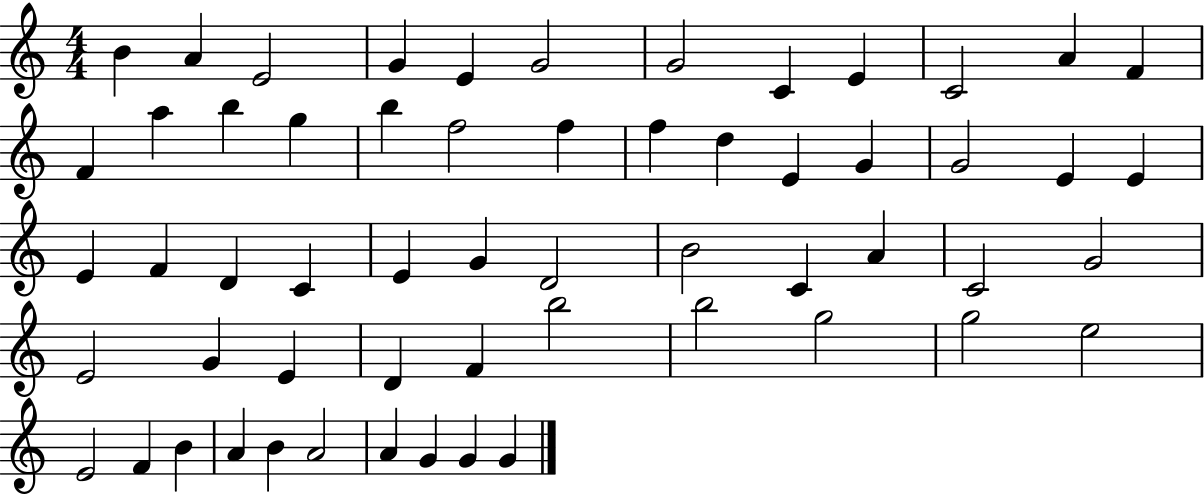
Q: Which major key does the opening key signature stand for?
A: C major